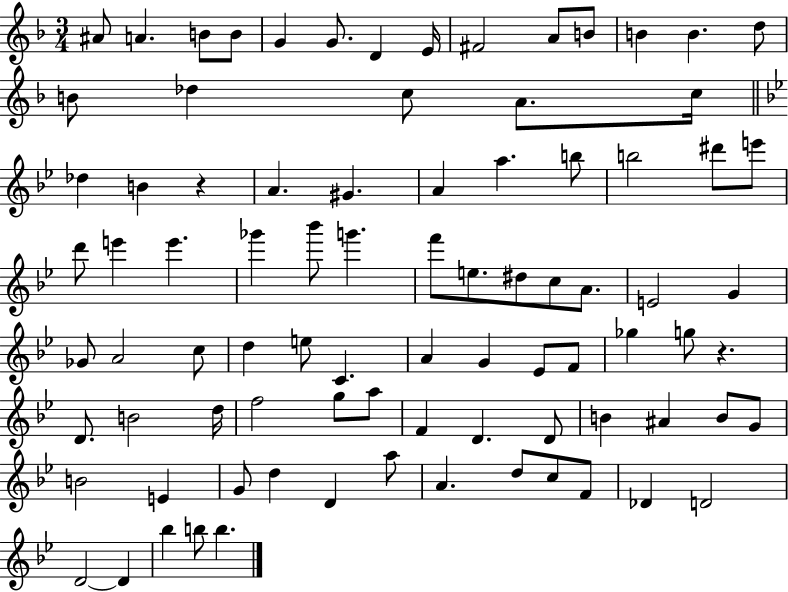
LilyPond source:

{
  \clef treble
  \numericTimeSignature
  \time 3/4
  \key f \major
  ais'8 a'4. b'8 b'8 | g'4 g'8. d'4 e'16 | fis'2 a'8 b'8 | b'4 b'4. d''8 | \break b'8 des''4 c''8 a'8. c''16 | \bar "||" \break \key g \minor des''4 b'4 r4 | a'4. gis'4. | a'4 a''4. b''8 | b''2 dis'''8 e'''8 | \break d'''8 e'''4 e'''4. | ges'''4 bes'''8 g'''4. | f'''8 e''8. dis''8 c''8 a'8. | e'2 g'4 | \break ges'8 a'2 c''8 | d''4 e''8 c'4. | a'4 g'4 ees'8 f'8 | ges''4 g''8 r4. | \break d'8. b'2 d''16 | f''2 g''8 a''8 | f'4 d'4. d'8 | b'4 ais'4 b'8 g'8 | \break b'2 e'4 | g'8 d''4 d'4 a''8 | a'4. d''8 c''8 f'8 | des'4 d'2 | \break d'2~ d'4 | bes''4 b''8 b''4. | \bar "|."
}